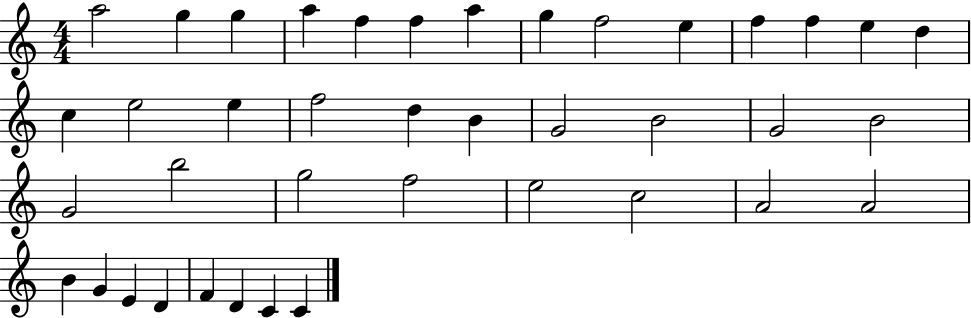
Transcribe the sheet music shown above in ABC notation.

X:1
T:
M:4/4
L:1/8
K:C
a4 g2 g2 | a2 f2 f2 a2 | g2 f4 e2 | f2 f2 e2 d2 |
c2 e4 e2 | f4 d2 B2 | G4 B4 | G4 B4 |
G4 b4 | g4 f4 | e4 c4 | A4 A4 |
B2 G2 E2 D2 | F2 D2 C2 C2 |]